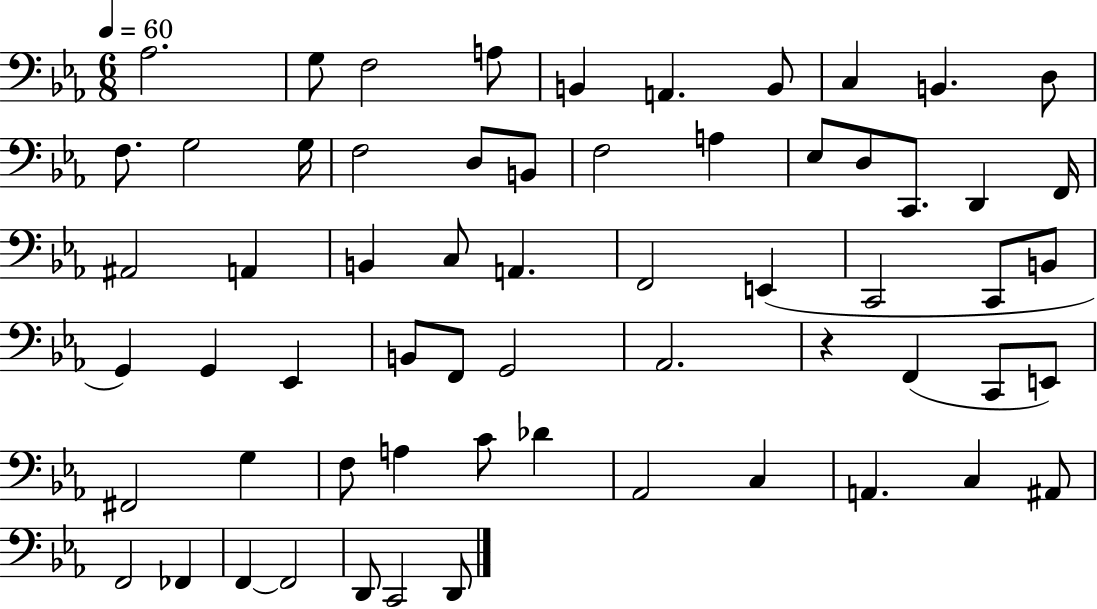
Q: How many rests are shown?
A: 1